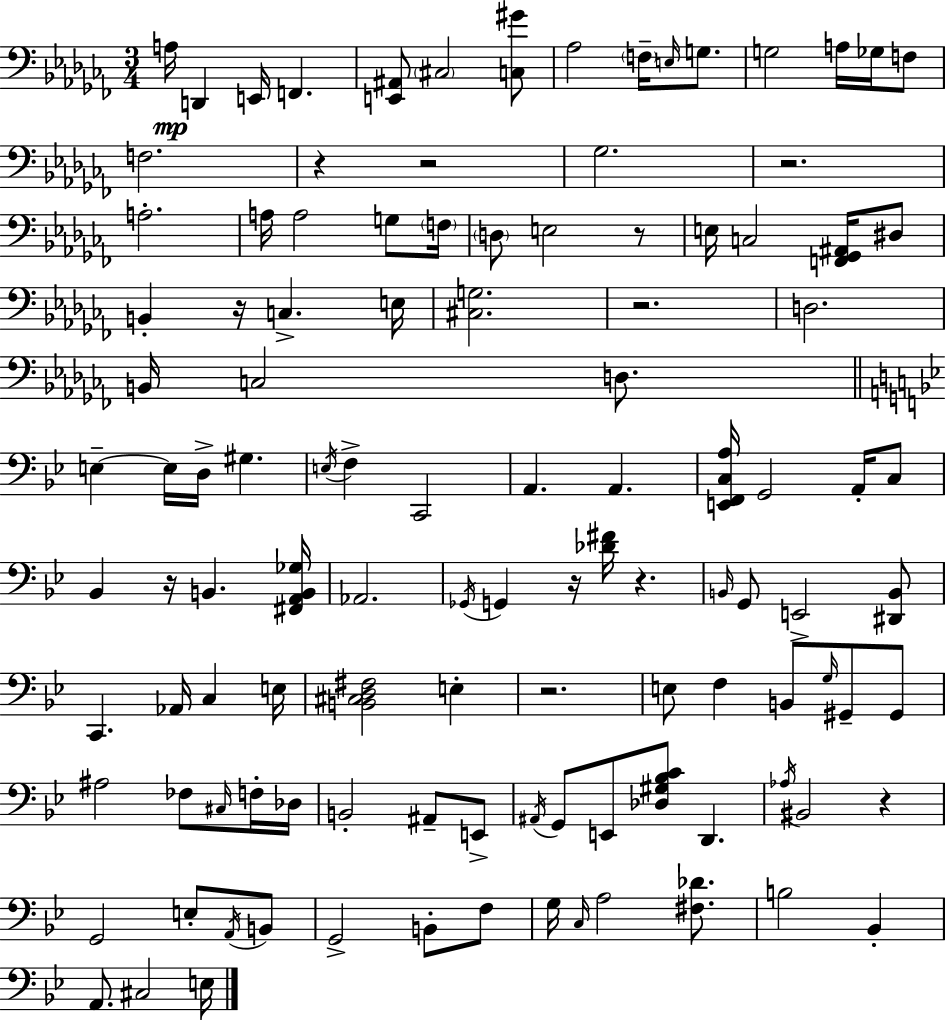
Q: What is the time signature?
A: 3/4